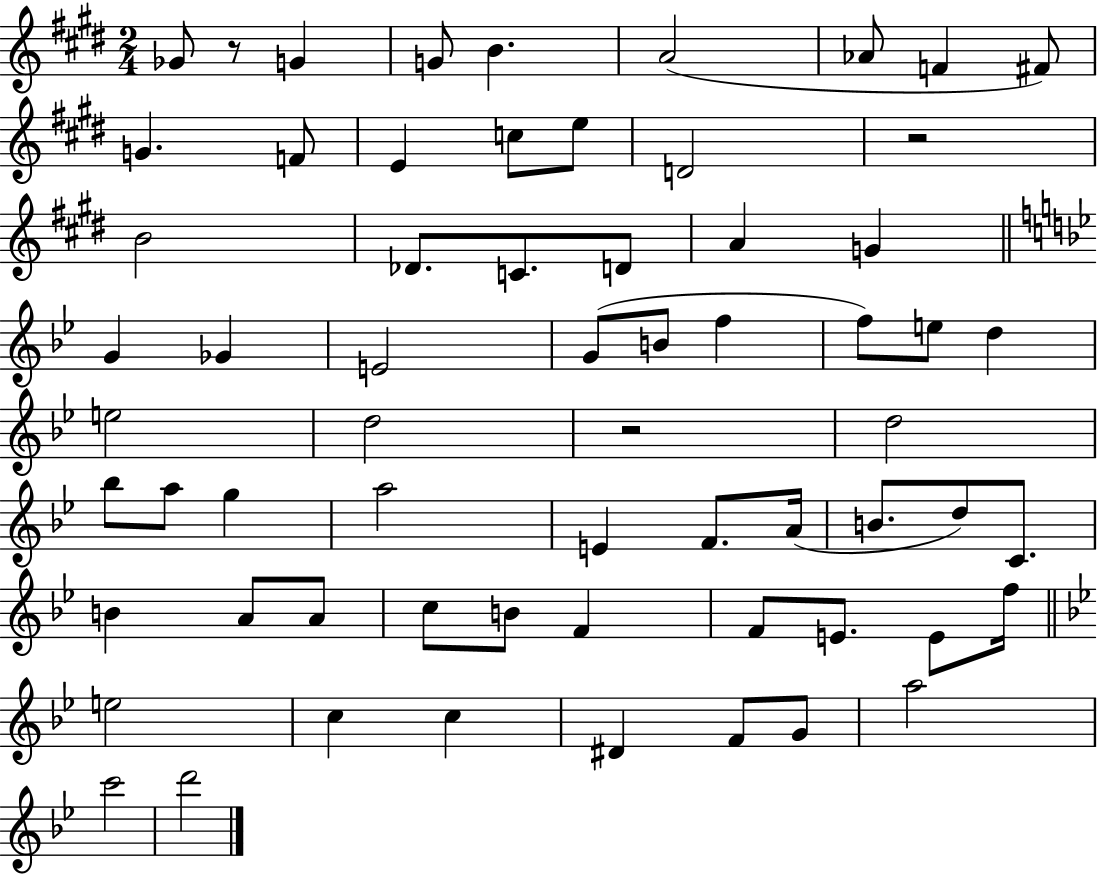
Gb4/e R/e G4/q G4/e B4/q. A4/h Ab4/e F4/q F#4/e G4/q. F4/e E4/q C5/e E5/e D4/h R/h B4/h Db4/e. C4/e. D4/e A4/q G4/q G4/q Gb4/q E4/h G4/e B4/e F5/q F5/e E5/e D5/q E5/h D5/h R/h D5/h Bb5/e A5/e G5/q A5/h E4/q F4/e. A4/s B4/e. D5/e C4/e. B4/q A4/e A4/e C5/e B4/e F4/q F4/e E4/e. E4/e F5/s E5/h C5/q C5/q D#4/q F4/e G4/e A5/h C6/h D6/h